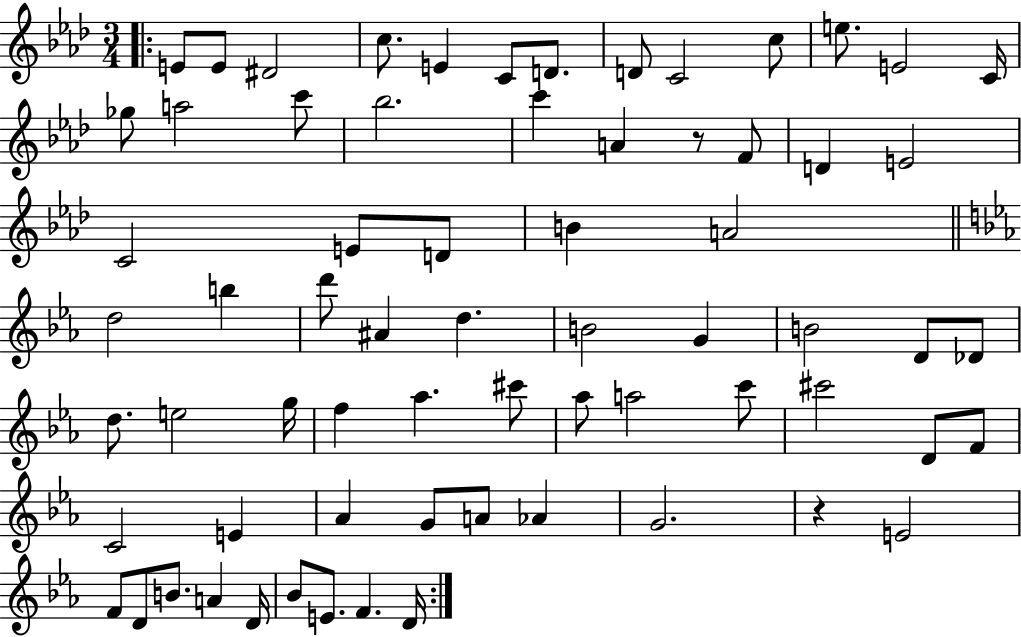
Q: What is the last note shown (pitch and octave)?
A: D4